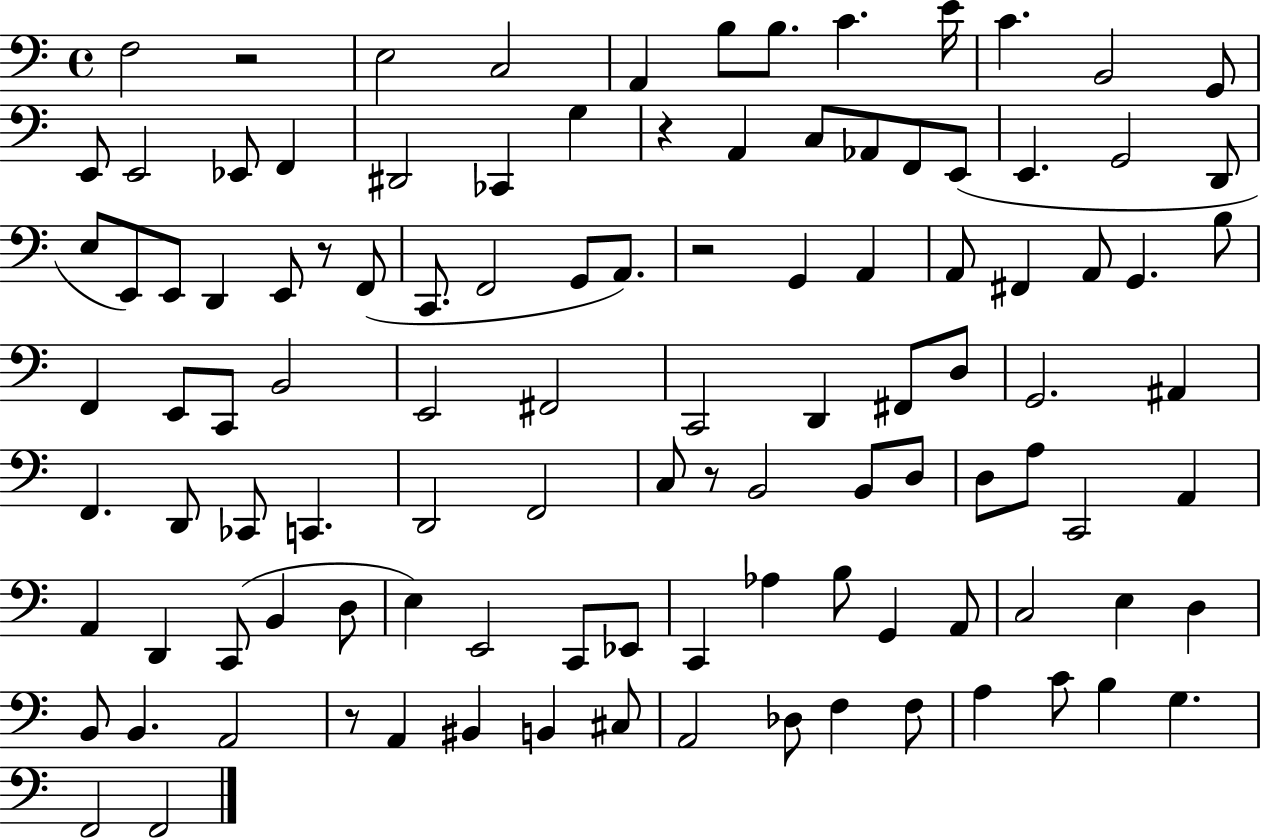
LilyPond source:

{
  \clef bass
  \time 4/4
  \defaultTimeSignature
  \key c \major
  f2 r2 | e2 c2 | a,4 b8 b8. c'4. e'16 | c'4. b,2 g,8 | \break e,8 e,2 ees,8 f,4 | dis,2 ces,4 g4 | r4 a,4 c8 aes,8 f,8 e,8( | e,4. g,2 d,8 | \break e8 e,8) e,8 d,4 e,8 r8 f,8( | c,8. f,2 g,8 a,8.) | r2 g,4 a,4 | a,8 fis,4 a,8 g,4. b8 | \break f,4 e,8 c,8 b,2 | e,2 fis,2 | c,2 d,4 fis,8 d8 | g,2. ais,4 | \break f,4. d,8 ces,8 c,4. | d,2 f,2 | c8 r8 b,2 b,8 d8 | d8 a8 c,2 a,4 | \break a,4 d,4 c,8( b,4 d8 | e4) e,2 c,8 ees,8 | c,4 aes4 b8 g,4 a,8 | c2 e4 d4 | \break b,8 b,4. a,2 | r8 a,4 bis,4 b,4 cis8 | a,2 des8 f4 f8 | a4 c'8 b4 g4. | \break f,2 f,2 | \bar "|."
}